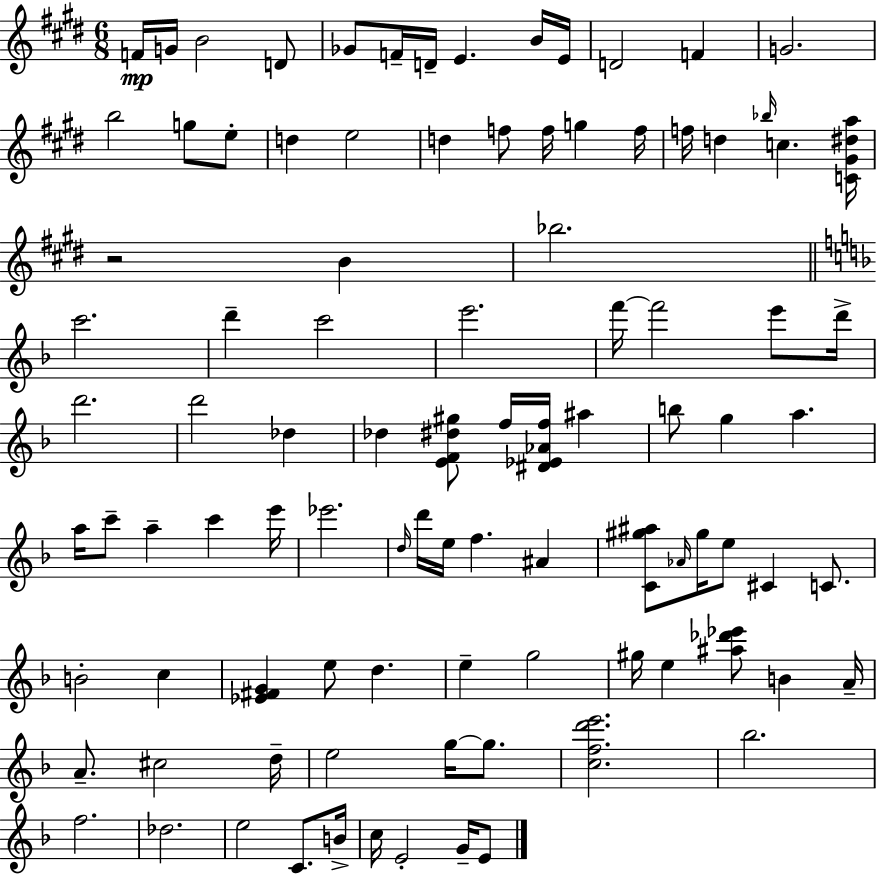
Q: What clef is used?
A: treble